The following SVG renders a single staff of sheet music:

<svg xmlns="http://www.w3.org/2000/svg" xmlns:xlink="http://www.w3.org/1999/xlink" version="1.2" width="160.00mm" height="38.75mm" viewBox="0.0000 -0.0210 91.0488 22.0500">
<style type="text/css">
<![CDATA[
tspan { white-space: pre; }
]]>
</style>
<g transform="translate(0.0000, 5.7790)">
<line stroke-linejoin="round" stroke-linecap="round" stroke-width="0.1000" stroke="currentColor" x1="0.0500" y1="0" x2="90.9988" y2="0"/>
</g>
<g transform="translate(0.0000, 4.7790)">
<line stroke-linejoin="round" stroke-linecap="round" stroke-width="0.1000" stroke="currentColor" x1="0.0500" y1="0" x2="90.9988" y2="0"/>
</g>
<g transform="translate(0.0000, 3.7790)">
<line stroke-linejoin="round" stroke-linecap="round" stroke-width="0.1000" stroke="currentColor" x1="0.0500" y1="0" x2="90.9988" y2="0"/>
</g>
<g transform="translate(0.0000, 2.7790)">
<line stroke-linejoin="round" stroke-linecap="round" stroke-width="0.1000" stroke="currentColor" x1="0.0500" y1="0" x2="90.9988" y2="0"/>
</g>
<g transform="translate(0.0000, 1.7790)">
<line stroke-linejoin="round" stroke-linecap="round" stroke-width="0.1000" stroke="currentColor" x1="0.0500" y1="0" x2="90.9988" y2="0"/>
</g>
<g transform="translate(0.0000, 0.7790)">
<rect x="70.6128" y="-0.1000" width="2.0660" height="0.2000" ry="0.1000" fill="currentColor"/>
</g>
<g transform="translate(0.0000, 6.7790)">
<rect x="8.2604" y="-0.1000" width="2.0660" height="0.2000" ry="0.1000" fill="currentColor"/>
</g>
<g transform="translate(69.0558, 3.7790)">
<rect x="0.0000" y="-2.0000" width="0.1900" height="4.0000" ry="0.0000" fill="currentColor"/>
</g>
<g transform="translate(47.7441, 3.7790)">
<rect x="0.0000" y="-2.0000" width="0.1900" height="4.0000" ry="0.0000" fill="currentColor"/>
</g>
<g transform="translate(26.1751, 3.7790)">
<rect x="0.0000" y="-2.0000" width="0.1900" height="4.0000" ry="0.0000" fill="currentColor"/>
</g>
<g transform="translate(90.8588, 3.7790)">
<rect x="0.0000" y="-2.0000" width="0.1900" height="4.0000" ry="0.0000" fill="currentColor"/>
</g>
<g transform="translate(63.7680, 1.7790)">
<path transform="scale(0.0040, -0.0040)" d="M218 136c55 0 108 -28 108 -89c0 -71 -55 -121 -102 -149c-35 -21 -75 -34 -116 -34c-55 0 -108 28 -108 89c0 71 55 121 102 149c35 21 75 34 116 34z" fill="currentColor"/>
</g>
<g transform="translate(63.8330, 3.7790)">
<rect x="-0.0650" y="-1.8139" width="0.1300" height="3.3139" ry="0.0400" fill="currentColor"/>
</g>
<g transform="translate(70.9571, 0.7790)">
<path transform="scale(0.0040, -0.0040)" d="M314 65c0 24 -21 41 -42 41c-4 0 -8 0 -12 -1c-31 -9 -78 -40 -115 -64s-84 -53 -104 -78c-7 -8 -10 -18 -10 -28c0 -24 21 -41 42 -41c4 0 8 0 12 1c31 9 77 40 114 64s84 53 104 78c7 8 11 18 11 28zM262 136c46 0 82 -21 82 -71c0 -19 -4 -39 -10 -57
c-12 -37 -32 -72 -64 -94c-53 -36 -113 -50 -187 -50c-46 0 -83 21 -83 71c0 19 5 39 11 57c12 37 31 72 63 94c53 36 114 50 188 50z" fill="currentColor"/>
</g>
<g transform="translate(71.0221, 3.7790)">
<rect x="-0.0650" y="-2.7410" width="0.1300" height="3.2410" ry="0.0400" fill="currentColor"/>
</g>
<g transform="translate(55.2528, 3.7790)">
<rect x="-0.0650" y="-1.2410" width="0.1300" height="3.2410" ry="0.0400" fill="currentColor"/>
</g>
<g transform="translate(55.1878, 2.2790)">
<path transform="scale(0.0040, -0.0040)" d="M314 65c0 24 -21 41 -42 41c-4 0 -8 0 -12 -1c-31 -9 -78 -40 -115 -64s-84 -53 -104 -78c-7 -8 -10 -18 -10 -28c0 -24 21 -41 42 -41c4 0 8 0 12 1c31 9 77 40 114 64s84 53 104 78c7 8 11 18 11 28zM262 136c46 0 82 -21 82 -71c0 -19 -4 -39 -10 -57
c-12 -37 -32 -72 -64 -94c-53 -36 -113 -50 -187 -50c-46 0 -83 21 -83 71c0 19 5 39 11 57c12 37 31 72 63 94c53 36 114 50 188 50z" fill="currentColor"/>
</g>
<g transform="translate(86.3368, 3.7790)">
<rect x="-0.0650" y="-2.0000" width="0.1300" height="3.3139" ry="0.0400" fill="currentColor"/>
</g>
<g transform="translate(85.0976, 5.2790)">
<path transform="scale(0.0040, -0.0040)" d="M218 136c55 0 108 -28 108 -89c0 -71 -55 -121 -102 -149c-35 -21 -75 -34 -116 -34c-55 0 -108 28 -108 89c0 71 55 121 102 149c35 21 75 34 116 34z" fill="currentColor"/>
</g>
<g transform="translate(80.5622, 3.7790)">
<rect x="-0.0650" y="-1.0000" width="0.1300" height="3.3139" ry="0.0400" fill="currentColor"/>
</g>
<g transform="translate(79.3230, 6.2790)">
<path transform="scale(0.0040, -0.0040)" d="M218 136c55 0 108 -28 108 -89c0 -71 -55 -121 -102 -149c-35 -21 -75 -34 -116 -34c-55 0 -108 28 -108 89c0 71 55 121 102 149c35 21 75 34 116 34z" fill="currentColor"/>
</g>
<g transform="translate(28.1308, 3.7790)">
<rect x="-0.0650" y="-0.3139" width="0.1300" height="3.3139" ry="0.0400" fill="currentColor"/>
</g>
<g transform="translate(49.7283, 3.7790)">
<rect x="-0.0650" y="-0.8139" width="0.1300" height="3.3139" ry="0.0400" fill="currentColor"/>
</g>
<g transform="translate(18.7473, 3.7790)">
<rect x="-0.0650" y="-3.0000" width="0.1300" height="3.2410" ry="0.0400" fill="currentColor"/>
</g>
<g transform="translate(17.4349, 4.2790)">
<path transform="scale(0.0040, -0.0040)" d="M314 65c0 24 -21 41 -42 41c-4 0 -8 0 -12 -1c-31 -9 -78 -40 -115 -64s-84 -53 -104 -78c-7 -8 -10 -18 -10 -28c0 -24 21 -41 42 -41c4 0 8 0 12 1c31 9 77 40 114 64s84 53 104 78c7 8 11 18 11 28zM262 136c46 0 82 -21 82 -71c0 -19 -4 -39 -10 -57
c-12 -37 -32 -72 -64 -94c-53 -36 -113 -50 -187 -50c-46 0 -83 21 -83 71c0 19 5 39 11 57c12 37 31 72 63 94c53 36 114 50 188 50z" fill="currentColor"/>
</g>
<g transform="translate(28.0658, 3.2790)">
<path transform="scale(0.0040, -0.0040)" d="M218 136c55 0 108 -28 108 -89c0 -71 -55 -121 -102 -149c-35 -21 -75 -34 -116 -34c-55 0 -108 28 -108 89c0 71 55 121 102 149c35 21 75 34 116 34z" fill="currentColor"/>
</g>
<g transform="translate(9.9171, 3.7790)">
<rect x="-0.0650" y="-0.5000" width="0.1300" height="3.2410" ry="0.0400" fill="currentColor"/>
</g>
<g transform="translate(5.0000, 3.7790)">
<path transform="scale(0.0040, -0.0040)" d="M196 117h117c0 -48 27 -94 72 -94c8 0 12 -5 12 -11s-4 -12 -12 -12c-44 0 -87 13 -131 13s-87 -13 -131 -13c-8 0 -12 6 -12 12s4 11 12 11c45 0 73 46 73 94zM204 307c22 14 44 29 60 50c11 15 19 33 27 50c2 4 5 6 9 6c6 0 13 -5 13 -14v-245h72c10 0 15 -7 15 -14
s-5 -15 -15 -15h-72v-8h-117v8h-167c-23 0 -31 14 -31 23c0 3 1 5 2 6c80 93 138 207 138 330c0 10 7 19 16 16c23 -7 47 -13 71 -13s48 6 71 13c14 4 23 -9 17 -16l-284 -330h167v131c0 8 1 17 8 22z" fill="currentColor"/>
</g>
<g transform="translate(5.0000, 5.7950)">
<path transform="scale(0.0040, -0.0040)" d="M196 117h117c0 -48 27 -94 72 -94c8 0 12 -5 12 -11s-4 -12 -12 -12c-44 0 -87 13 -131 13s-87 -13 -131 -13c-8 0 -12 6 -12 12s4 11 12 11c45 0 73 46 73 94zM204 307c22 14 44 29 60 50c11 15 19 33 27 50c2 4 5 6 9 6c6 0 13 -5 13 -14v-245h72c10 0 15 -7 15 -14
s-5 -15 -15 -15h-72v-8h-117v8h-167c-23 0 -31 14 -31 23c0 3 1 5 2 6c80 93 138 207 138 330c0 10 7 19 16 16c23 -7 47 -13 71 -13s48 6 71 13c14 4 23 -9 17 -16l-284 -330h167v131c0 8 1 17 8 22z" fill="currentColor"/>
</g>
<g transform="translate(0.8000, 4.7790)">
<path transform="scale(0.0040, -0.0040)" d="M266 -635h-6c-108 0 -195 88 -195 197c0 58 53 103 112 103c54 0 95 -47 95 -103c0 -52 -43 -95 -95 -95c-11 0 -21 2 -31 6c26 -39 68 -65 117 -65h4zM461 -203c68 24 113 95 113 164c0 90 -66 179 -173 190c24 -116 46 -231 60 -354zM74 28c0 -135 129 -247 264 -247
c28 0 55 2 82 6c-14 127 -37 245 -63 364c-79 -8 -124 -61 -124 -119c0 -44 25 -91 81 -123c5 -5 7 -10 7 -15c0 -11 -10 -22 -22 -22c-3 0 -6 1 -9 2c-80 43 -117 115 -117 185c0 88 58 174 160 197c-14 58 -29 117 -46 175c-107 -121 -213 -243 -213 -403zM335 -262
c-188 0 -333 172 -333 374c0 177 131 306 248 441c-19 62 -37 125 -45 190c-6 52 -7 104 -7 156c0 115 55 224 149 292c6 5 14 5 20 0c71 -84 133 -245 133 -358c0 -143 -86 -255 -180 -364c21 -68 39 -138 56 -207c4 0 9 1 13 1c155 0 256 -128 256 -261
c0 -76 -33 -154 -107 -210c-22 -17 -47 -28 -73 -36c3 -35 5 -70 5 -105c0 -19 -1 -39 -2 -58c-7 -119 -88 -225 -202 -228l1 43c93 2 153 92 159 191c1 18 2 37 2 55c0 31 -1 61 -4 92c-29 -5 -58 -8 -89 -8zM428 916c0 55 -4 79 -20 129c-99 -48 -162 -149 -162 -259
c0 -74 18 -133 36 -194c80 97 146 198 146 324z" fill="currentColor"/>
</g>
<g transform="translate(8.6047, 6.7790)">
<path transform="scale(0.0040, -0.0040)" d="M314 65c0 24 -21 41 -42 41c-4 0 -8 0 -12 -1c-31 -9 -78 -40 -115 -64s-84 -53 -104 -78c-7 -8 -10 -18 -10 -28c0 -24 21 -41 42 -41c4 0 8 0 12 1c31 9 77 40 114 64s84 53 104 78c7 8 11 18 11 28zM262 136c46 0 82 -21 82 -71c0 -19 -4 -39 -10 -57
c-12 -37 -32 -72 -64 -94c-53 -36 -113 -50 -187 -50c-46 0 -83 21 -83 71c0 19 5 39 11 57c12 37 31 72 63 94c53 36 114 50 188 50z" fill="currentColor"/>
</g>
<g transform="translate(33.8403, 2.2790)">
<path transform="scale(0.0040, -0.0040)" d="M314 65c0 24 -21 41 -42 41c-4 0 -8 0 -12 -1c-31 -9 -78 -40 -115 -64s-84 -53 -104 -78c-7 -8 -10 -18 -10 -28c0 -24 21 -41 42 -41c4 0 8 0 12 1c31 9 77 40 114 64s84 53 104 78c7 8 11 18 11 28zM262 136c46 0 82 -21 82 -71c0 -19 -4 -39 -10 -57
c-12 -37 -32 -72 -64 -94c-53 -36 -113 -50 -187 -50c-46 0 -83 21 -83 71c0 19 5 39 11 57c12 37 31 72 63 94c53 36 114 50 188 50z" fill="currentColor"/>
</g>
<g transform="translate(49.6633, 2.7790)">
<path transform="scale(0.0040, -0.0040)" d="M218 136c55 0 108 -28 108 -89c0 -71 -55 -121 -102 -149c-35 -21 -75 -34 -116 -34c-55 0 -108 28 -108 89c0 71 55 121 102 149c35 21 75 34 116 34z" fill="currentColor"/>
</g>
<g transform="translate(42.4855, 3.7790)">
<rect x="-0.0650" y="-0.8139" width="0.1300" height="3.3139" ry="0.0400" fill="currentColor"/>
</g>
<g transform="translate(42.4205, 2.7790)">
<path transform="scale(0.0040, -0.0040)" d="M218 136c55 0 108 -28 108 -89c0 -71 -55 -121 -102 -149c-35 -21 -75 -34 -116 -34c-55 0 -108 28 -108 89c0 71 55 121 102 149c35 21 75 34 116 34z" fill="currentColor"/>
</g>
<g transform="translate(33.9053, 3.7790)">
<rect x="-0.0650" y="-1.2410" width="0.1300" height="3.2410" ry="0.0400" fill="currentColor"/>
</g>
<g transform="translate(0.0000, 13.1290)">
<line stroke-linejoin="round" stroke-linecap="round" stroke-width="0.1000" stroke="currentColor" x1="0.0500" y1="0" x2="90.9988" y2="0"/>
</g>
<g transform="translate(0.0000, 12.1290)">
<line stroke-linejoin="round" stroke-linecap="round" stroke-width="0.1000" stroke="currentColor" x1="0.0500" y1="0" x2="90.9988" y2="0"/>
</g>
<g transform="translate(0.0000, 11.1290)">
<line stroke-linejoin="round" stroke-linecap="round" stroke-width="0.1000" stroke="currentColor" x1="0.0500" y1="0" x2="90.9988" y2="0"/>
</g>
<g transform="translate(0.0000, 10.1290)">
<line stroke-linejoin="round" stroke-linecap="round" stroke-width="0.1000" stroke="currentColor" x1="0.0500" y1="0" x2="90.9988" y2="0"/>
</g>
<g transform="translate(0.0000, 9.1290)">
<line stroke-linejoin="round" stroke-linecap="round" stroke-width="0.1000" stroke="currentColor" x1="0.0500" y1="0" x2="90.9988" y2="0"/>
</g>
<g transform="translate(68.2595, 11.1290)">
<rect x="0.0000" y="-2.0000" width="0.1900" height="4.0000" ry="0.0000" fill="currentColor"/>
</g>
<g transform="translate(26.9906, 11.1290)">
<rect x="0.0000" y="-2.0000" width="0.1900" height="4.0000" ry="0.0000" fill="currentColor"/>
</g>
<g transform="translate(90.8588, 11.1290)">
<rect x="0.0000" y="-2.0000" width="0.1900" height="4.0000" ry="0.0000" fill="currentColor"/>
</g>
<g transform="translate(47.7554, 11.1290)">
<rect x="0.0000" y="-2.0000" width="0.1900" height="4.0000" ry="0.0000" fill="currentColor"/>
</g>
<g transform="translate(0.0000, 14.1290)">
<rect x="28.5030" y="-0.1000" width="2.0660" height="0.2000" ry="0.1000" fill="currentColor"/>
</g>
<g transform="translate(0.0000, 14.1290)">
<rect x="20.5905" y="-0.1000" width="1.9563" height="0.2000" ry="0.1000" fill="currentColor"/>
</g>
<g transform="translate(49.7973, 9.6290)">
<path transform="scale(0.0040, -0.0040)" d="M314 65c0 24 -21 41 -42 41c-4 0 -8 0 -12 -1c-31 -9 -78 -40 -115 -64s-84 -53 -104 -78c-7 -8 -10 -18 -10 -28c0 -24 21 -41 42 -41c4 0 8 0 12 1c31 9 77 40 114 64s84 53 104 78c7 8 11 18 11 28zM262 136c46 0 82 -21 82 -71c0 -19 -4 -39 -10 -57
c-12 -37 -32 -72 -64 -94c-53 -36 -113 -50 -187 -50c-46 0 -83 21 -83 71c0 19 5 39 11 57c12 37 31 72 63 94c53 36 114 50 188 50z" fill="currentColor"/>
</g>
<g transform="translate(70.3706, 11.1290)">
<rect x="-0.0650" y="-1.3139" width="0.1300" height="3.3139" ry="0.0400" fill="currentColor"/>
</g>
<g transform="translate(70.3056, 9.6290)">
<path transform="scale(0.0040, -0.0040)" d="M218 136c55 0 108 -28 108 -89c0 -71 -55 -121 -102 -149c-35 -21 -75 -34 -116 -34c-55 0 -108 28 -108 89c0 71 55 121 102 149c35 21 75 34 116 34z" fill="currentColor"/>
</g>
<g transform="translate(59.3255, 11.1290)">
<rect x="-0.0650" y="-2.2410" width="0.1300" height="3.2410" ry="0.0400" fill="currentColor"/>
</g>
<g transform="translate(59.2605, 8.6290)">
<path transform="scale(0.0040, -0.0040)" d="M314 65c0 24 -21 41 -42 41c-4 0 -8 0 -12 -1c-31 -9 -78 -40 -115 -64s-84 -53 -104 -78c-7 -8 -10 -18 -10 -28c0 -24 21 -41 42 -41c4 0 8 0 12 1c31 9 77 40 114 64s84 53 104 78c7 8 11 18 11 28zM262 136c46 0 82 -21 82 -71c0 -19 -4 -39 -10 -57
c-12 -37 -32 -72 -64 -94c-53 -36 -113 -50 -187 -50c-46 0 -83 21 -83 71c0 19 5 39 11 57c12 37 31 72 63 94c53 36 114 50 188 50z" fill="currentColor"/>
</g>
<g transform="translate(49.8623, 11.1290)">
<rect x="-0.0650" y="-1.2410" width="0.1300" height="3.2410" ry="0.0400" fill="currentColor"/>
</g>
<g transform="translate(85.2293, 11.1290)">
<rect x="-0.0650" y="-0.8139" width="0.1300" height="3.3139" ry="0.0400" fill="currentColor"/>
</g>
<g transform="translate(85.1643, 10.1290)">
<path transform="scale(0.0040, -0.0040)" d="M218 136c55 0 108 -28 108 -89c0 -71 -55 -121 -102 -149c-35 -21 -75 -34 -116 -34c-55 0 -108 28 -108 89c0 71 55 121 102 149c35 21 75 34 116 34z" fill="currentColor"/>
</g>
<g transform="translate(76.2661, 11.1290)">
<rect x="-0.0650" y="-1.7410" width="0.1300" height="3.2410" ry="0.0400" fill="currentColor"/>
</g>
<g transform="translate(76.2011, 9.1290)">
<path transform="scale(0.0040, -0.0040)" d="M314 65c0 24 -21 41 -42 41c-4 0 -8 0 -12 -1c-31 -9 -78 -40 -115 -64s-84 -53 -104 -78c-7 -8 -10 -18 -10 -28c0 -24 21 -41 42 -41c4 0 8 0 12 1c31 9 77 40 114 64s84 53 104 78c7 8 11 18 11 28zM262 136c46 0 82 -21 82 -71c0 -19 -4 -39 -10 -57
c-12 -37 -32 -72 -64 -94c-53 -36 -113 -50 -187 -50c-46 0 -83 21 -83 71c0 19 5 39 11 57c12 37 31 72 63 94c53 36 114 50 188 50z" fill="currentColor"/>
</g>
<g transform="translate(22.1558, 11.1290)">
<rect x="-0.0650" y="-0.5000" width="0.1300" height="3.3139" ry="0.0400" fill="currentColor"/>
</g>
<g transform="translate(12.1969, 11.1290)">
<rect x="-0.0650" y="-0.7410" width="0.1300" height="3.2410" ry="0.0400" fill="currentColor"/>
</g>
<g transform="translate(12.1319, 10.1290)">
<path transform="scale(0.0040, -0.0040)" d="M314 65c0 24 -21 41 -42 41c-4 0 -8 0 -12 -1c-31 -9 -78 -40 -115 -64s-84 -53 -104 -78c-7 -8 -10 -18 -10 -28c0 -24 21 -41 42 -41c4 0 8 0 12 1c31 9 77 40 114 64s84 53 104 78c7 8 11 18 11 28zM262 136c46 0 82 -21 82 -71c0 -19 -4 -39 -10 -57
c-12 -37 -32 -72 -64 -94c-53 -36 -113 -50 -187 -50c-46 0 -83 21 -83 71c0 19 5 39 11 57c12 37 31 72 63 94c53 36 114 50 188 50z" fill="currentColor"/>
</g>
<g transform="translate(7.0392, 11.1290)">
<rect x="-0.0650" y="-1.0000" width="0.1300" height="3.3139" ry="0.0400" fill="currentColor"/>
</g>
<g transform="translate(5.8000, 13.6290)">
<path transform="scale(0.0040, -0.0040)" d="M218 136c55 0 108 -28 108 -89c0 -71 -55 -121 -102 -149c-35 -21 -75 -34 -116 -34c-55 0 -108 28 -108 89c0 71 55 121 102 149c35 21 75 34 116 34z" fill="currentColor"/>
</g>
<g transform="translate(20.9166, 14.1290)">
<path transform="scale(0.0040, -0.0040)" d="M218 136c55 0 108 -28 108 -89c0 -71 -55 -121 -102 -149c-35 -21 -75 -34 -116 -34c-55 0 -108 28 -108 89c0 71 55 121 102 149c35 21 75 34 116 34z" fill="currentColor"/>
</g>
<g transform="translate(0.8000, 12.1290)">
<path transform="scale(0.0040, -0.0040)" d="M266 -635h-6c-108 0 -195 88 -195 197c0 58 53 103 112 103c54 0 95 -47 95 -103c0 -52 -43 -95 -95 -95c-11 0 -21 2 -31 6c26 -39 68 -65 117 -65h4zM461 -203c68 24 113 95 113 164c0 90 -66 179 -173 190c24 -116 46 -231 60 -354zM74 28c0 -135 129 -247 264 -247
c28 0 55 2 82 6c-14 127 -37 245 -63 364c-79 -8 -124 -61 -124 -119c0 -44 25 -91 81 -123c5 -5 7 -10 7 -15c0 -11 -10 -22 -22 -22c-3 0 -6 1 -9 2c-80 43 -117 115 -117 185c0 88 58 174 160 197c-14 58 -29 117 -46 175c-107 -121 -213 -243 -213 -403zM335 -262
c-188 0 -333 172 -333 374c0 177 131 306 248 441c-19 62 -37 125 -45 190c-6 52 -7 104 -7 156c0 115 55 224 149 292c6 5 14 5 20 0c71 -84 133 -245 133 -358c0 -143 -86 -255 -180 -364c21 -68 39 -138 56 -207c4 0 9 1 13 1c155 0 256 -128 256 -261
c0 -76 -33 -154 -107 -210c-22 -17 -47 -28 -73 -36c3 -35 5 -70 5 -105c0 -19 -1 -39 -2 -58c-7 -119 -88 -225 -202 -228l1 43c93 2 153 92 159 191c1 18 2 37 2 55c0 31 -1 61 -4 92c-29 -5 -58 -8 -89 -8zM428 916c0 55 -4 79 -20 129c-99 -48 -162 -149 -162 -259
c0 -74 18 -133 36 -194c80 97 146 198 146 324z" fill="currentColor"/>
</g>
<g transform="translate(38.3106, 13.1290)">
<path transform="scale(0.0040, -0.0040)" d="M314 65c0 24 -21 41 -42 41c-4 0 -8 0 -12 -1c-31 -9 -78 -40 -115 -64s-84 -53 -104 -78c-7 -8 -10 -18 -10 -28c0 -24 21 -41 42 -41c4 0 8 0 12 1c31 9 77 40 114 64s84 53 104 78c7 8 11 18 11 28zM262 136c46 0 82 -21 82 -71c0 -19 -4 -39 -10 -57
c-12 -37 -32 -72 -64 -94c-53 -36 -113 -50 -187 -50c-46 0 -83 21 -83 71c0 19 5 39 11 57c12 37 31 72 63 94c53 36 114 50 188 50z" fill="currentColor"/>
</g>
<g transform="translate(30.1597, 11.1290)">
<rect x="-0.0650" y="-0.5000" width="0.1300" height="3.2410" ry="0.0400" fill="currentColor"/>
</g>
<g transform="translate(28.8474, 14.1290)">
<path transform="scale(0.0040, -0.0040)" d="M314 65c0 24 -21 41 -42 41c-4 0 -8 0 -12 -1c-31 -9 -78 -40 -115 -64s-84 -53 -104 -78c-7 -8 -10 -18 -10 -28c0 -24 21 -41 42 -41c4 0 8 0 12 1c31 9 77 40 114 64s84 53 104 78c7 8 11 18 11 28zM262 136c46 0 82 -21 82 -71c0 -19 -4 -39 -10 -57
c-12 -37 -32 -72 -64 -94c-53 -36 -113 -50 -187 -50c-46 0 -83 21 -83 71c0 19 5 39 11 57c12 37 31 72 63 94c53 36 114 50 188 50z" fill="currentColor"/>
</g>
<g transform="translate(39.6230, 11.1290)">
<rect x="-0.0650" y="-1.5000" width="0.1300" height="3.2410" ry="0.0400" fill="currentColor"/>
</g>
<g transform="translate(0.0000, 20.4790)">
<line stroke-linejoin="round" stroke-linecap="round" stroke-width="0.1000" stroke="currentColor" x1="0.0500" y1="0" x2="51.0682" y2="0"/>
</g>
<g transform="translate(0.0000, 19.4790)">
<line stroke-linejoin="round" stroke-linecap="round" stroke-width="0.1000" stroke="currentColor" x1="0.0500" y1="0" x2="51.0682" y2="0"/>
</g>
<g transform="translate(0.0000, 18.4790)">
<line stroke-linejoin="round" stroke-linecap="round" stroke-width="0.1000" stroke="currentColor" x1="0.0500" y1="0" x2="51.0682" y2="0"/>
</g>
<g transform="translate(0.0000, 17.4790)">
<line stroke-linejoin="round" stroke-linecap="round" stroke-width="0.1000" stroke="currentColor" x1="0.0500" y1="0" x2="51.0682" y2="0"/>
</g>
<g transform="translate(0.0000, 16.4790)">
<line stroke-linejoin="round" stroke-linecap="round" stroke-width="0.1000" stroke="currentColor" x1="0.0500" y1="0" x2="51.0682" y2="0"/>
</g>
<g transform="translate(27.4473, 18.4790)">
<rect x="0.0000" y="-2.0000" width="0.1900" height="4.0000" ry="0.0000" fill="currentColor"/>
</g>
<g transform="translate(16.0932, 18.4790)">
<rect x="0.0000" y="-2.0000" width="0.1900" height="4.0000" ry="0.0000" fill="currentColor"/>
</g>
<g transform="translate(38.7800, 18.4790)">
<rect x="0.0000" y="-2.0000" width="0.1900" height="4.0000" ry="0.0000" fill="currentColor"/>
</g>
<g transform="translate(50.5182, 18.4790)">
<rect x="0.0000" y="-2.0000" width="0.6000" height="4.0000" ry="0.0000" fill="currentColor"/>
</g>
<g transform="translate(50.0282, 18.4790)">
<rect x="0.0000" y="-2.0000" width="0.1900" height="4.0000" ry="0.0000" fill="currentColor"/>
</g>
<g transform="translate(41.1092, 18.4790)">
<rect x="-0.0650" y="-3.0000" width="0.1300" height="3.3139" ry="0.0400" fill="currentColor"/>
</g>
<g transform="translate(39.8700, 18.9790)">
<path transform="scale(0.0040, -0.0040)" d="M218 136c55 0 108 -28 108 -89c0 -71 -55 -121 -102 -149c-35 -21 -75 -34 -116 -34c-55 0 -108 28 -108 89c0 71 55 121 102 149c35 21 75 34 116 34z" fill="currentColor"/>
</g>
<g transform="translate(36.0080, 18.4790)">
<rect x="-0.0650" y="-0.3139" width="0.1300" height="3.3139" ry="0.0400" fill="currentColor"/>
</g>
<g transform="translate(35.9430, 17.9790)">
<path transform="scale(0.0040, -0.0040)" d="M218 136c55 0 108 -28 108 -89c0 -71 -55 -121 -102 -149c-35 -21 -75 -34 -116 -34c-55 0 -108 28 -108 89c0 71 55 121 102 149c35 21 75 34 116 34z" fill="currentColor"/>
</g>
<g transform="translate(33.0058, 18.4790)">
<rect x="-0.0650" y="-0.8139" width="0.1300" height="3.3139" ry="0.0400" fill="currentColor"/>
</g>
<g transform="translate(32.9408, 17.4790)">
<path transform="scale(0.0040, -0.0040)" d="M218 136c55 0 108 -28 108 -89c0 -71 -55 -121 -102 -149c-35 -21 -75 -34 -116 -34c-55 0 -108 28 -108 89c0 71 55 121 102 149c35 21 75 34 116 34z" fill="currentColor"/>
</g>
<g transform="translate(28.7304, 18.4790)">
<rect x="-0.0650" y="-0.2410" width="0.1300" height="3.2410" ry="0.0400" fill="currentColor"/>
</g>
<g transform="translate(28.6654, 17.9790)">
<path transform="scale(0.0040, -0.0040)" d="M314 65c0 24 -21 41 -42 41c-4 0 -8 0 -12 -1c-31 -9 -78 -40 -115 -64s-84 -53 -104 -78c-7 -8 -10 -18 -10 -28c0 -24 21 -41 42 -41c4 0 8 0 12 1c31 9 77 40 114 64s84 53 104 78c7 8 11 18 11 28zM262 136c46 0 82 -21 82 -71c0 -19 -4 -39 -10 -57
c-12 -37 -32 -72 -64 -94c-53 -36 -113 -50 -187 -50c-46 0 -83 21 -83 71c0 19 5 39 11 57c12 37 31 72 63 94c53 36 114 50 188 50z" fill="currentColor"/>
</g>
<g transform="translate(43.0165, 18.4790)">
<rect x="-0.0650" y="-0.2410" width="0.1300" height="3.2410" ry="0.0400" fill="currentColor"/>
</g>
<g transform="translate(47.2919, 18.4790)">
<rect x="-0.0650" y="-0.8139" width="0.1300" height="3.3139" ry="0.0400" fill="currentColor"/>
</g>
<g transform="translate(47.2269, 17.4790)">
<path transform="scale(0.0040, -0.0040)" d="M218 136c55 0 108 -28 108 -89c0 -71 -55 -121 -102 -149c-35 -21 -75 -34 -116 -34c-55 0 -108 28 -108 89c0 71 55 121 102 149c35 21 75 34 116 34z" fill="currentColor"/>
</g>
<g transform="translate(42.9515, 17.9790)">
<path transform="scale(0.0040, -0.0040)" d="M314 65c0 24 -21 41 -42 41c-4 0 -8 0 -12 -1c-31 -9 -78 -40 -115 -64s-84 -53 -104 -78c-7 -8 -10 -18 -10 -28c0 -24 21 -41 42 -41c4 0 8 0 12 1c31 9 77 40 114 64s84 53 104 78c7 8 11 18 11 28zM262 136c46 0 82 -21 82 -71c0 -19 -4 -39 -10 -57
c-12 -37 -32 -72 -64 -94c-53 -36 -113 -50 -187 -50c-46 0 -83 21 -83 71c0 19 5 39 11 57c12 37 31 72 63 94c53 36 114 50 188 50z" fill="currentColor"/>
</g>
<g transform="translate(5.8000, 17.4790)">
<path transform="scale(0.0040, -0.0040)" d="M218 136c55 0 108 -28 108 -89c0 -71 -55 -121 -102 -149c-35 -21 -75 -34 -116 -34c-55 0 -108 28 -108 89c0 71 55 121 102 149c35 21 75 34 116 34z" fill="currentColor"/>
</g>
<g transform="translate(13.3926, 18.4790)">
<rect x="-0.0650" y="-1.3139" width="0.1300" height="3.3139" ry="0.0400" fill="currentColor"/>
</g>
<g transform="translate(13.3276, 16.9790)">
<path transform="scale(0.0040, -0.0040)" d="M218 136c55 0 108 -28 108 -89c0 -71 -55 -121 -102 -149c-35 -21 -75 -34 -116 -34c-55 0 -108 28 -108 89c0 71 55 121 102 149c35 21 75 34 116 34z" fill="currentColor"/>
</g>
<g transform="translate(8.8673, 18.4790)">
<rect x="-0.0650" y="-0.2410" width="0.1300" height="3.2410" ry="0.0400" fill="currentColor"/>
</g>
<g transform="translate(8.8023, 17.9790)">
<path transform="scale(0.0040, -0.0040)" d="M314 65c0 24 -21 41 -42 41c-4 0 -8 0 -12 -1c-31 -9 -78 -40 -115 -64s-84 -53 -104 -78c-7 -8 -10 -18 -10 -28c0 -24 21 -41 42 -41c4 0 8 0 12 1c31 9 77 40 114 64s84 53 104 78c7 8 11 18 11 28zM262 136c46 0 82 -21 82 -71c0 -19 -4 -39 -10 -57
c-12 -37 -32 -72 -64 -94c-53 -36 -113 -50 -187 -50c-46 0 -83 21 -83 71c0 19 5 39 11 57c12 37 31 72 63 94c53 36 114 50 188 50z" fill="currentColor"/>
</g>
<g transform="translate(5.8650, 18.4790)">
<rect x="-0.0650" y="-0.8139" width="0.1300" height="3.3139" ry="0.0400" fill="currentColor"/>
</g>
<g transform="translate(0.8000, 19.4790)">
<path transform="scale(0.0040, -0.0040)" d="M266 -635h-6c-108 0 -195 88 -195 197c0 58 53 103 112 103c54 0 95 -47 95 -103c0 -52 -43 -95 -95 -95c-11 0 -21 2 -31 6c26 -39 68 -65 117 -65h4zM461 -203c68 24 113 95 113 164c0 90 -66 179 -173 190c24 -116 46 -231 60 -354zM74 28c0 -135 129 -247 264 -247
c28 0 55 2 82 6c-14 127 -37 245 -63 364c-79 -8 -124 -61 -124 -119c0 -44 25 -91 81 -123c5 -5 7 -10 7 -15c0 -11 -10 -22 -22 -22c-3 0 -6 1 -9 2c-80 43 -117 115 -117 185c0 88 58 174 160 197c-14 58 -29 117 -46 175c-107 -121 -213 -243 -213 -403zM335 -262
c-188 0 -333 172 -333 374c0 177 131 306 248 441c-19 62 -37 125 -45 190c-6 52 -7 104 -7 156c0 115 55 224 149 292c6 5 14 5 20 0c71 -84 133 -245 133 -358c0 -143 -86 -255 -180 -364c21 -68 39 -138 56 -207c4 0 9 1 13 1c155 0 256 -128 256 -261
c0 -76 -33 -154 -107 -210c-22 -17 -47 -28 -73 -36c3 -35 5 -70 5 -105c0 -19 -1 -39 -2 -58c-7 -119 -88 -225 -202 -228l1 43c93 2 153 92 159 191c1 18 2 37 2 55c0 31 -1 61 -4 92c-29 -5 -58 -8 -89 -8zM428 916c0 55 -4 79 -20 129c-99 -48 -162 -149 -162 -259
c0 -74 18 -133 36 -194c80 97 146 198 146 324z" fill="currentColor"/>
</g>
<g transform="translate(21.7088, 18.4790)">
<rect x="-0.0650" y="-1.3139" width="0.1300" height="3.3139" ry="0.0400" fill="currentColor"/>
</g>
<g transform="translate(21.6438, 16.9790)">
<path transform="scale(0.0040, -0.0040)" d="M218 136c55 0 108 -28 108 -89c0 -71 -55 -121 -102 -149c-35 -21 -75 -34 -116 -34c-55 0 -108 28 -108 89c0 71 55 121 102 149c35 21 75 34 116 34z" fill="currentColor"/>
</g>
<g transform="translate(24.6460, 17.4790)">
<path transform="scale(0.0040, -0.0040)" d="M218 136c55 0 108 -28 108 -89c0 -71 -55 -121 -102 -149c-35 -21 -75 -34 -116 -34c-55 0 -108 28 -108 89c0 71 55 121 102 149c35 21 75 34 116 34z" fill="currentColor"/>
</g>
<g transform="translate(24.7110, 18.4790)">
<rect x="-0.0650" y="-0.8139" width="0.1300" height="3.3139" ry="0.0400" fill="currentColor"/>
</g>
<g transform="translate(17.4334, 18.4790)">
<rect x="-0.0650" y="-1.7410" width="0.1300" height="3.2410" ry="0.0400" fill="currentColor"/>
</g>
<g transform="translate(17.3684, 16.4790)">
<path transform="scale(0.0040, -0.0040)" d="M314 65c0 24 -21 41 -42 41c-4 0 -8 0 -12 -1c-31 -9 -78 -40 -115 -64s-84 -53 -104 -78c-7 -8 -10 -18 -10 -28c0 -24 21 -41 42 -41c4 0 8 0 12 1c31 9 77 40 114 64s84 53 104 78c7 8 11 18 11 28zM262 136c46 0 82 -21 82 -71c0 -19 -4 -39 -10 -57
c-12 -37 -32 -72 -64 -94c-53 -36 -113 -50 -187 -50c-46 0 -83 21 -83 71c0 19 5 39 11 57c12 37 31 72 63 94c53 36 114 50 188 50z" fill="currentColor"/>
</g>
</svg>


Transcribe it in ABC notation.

X:1
T:
M:4/4
L:1/8
K:C
C4 A4 | c2 e4 d2 | d2 e4 f2 | a4 D2 F2 |
D2 d4 C2 | C4 E4 | e4 g4 | e2 f4 d2 |
d2 c4 e2 | f4 e2 d2 | c4 d2 c2 | A2 c4 d2 |]